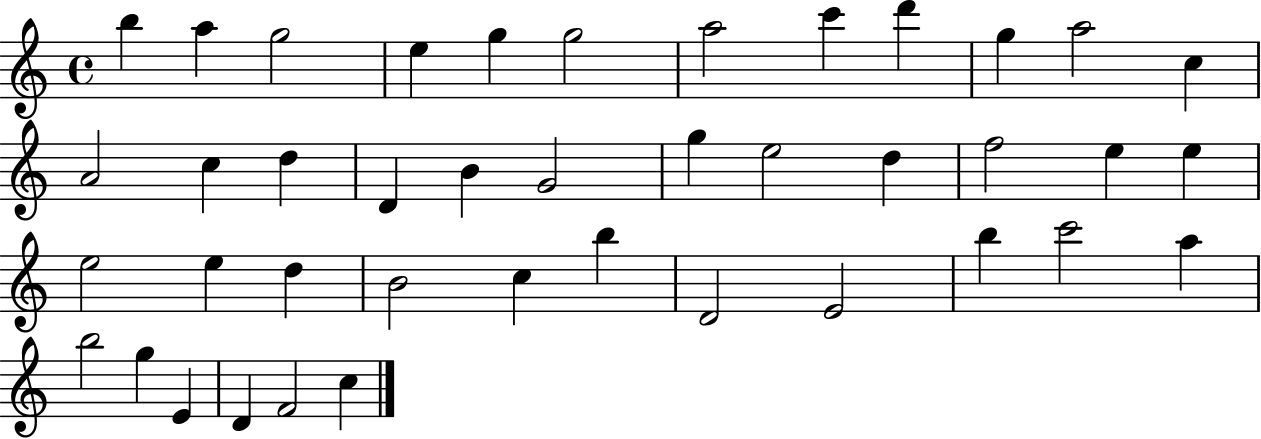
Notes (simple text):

B5/q A5/q G5/h E5/q G5/q G5/h A5/h C6/q D6/q G5/q A5/h C5/q A4/h C5/q D5/q D4/q B4/q G4/h G5/q E5/h D5/q F5/h E5/q E5/q E5/h E5/q D5/q B4/h C5/q B5/q D4/h E4/h B5/q C6/h A5/q B5/h G5/q E4/q D4/q F4/h C5/q